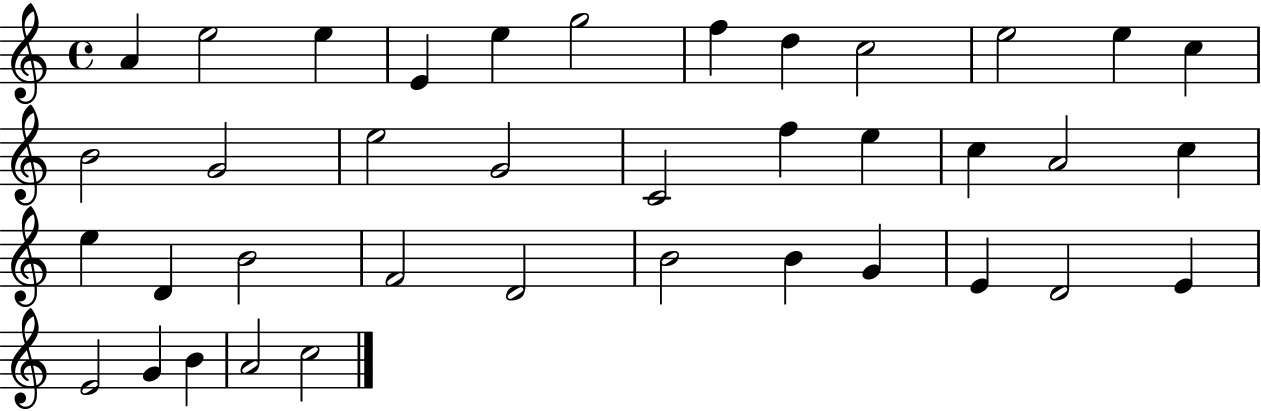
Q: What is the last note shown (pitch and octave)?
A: C5